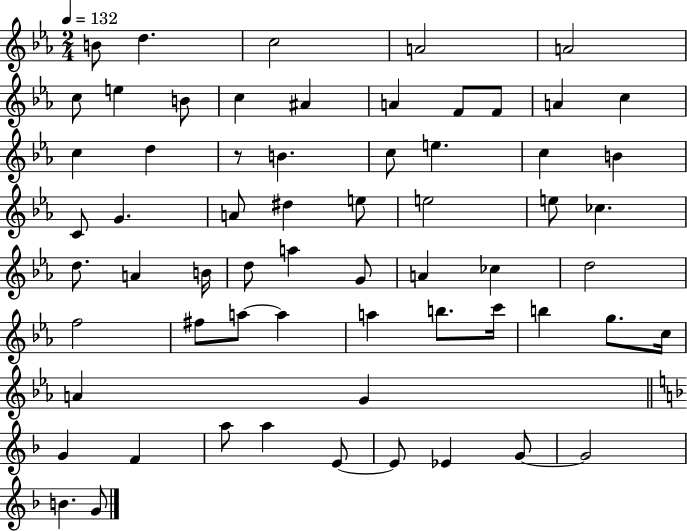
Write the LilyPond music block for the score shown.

{
  \clef treble
  \numericTimeSignature
  \time 2/4
  \key ees \major
  \tempo 4 = 132
  b'8 d''4. | c''2 | a'2 | a'2 | \break c''8 e''4 b'8 | c''4 ais'4 | a'4 f'8 f'8 | a'4 c''4 | \break c''4 d''4 | r8 b'4. | c''8 e''4. | c''4 b'4 | \break c'8 g'4. | a'8 dis''4 e''8 | e''2 | e''8 ces''4. | \break d''8. a'4 b'16 | d''8 a''4 g'8 | a'4 ces''4 | d''2 | \break f''2 | fis''8 a''8~ a''4 | a''4 b''8. c'''16 | b''4 g''8. c''16 | \break a'4 g'4 | \bar "||" \break \key d \minor g'4 f'4 | a''8 a''4 e'8~ | e'8 ees'4 g'8~ | g'2 | \break b'4. g'8 | \bar "|."
}